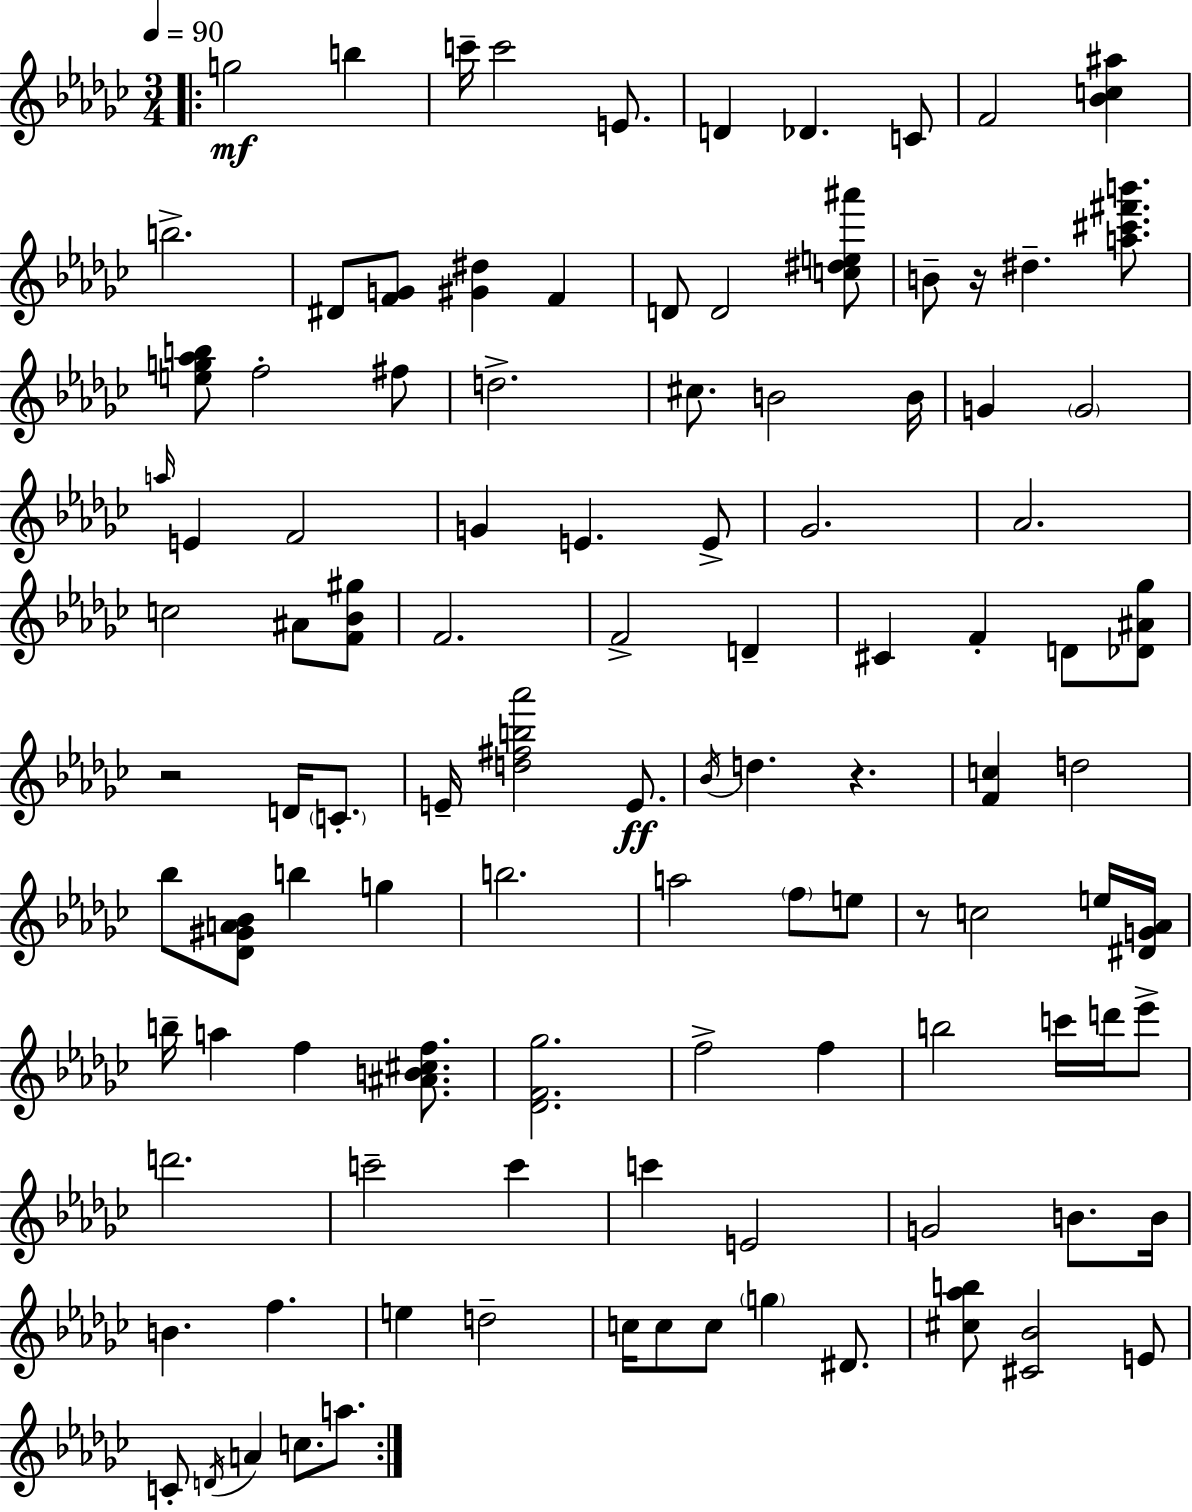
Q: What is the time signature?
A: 3/4